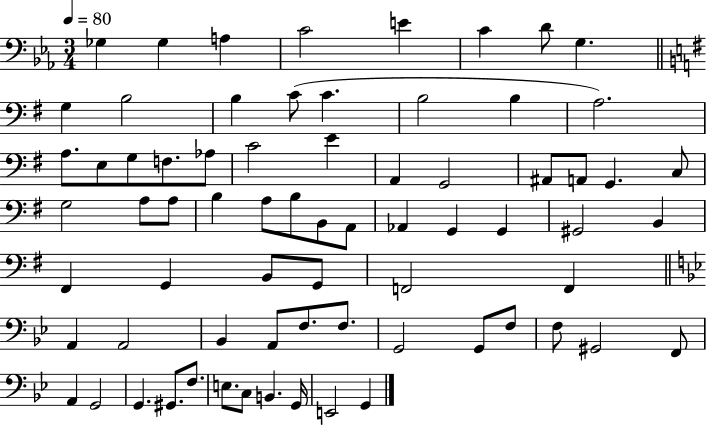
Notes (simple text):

Gb3/q Gb3/q A3/q C4/h E4/q C4/q D4/e G3/q. G3/q B3/h B3/q C4/e C4/q. B3/h B3/q A3/h. A3/e. E3/e G3/e F3/e. Ab3/e C4/h E4/q A2/q G2/h A#2/e A2/e G2/q. C3/e G3/h A3/e A3/e B3/q A3/e B3/e B2/e A2/e Ab2/q G2/q G2/q G#2/h B2/q F#2/q G2/q B2/e G2/e F2/h F2/q A2/q A2/h Bb2/q A2/e F3/e. F3/e. G2/h G2/e F3/e F3/e G#2/h F2/e A2/q G2/h G2/q. G#2/e. F3/e. E3/e. C3/e B2/q. G2/s E2/h G2/q